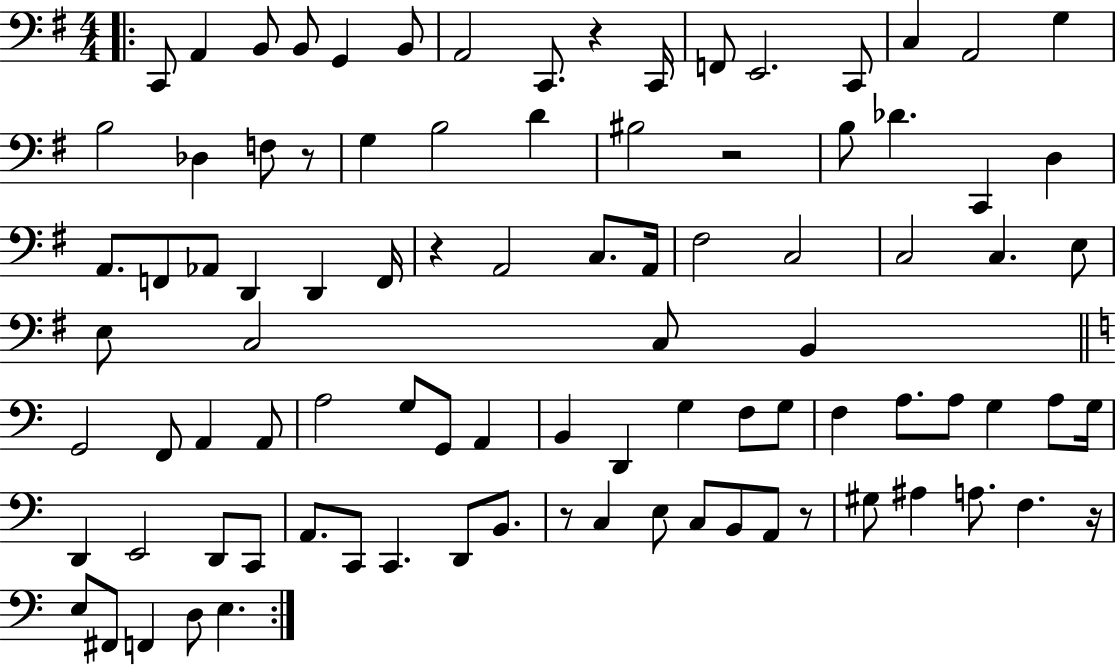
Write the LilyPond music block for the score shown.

{
  \clef bass
  \numericTimeSignature
  \time 4/4
  \key g \major
  \repeat volta 2 { \bar ".|:" c,8 a,4 b,8 b,8 g,4 b,8 | a,2 c,8. r4 c,16 | f,8 e,2. c,8 | c4 a,2 g4 | \break b2 des4 f8 r8 | g4 b2 d'4 | bis2 r2 | b8 des'4. c,4 d4 | \break a,8. f,8 aes,8 d,4 d,4 f,16 | r4 a,2 c8. a,16 | fis2 c2 | c2 c4. e8 | \break e8 c2 c8 b,4 | \bar "||" \break \key c \major g,2 f,8 a,4 a,8 | a2 g8 g,8 a,4 | b,4 d,4 g4 f8 g8 | f4 a8. a8 g4 a8 g16 | \break d,4 e,2 d,8 c,8 | a,8. c,8 c,4. d,8 b,8. | r8 c4 e8 c8 b,8 a,8 r8 | gis8 ais4 a8. f4. r16 | \break e8 fis,8 f,4 d8 e4. | }
}